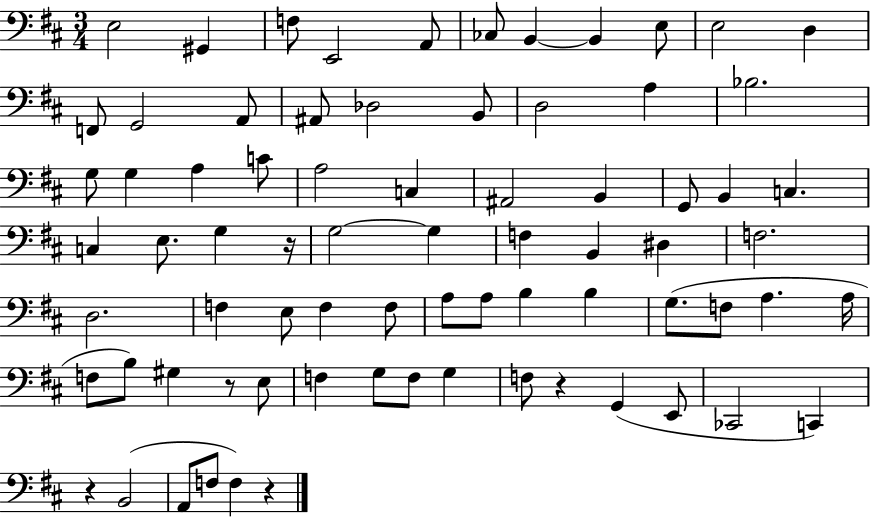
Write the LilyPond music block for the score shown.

{
  \clef bass
  \numericTimeSignature
  \time 3/4
  \key d \major
  e2 gis,4 | f8 e,2 a,8 | ces8 b,4~ b,4 e8 | e2 d4 | \break f,8 g,2 a,8 | ais,8 des2 b,8 | d2 a4 | bes2. | \break g8 g4 a4 c'8 | a2 c4 | ais,2 b,4 | g,8 b,4 c4. | \break c4 e8. g4 r16 | g2~ g4 | f4 b,4 dis4 | f2. | \break d2. | f4 e8 f4 f8 | a8 a8 b4 b4 | g8.( f8 a4. a16 | \break f8 b8) gis4 r8 e8 | f4 g8 f8 g4 | f8 r4 g,4( e,8 | ces,2 c,4) | \break r4 b,2( | a,8 f8 f4) r4 | \bar "|."
}